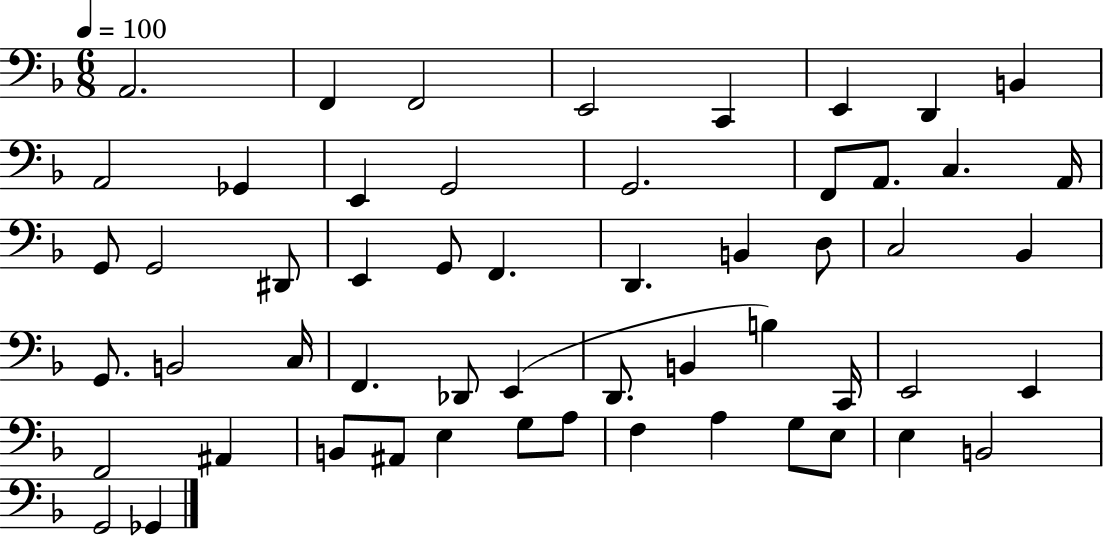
{
  \clef bass
  \numericTimeSignature
  \time 6/8
  \key f \major
  \tempo 4 = 100
  a,2. | f,4 f,2 | e,2 c,4 | e,4 d,4 b,4 | \break a,2 ges,4 | e,4 g,2 | g,2. | f,8 a,8. c4. a,16 | \break g,8 g,2 dis,8 | e,4 g,8 f,4. | d,4. b,4 d8 | c2 bes,4 | \break g,8. b,2 c16 | f,4. des,8 e,4( | d,8. b,4 b4) c,16 | e,2 e,4 | \break f,2 ais,4 | b,8 ais,8 e4 g8 a8 | f4 a4 g8 e8 | e4 b,2 | \break g,2 ges,4 | \bar "|."
}